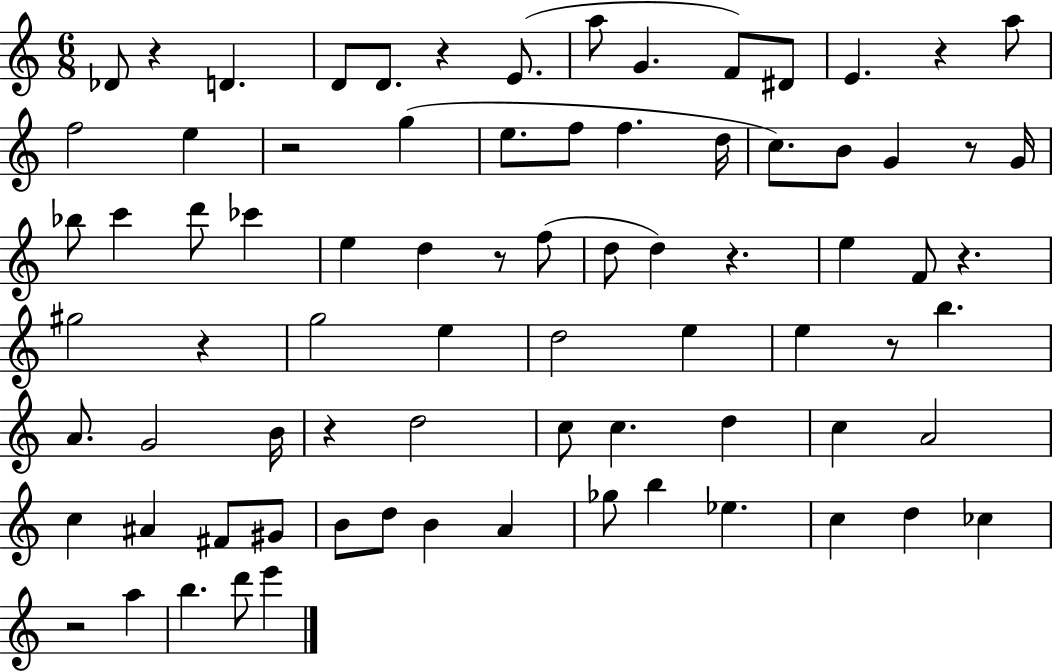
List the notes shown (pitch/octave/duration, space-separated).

Db4/e R/q D4/q. D4/e D4/e. R/q E4/e. A5/e G4/q. F4/e D#4/e E4/q. R/q A5/e F5/h E5/q R/h G5/q E5/e. F5/e F5/q. D5/s C5/e. B4/e G4/q R/e G4/s Bb5/e C6/q D6/e Cb6/q E5/q D5/q R/e F5/e D5/e D5/q R/q. E5/q F4/e R/q. G#5/h R/q G5/h E5/q D5/h E5/q E5/q R/e B5/q. A4/e. G4/h B4/s R/q D5/h C5/e C5/q. D5/q C5/q A4/h C5/q A#4/q F#4/e G#4/e B4/e D5/e B4/q A4/q Gb5/e B5/q Eb5/q. C5/q D5/q Cb5/q R/h A5/q B5/q. D6/e E6/q